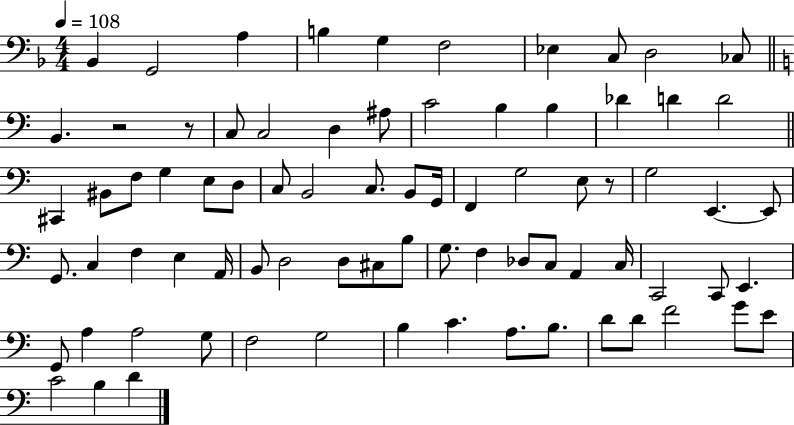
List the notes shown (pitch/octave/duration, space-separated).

Bb2/q G2/h A3/q B3/q G3/q F3/h Eb3/q C3/e D3/h Cb3/e B2/q. R/h R/e C3/e C3/h D3/q A#3/e C4/h B3/q B3/q Db4/q D4/q D4/h C#2/q B#2/e F3/e G3/q E3/e D3/e C3/e B2/h C3/e. B2/e G2/s F2/q G3/h E3/e R/e G3/h E2/q. E2/e G2/e. C3/q F3/q E3/q A2/s B2/e D3/h D3/e C#3/e B3/e G3/e. F3/q Db3/e C3/e A2/q C3/s C2/h C2/e E2/q. G2/e A3/q A3/h G3/e F3/h G3/h B3/q C4/q. A3/e. B3/e. D4/e D4/e F4/h G4/e E4/e C4/h B3/q D4/q